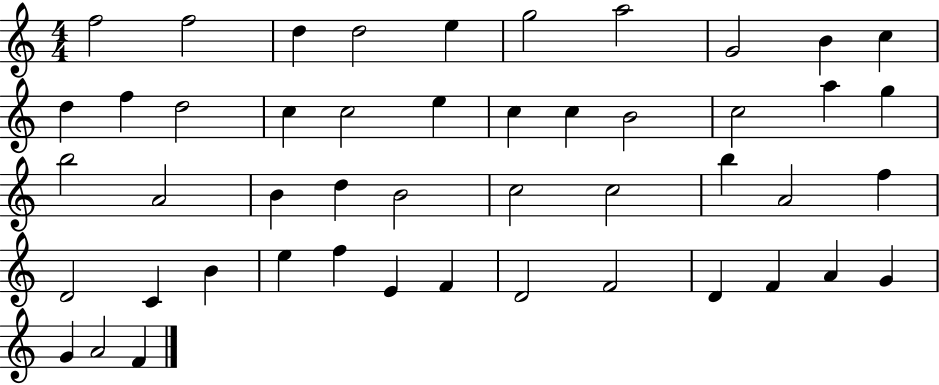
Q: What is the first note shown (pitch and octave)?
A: F5